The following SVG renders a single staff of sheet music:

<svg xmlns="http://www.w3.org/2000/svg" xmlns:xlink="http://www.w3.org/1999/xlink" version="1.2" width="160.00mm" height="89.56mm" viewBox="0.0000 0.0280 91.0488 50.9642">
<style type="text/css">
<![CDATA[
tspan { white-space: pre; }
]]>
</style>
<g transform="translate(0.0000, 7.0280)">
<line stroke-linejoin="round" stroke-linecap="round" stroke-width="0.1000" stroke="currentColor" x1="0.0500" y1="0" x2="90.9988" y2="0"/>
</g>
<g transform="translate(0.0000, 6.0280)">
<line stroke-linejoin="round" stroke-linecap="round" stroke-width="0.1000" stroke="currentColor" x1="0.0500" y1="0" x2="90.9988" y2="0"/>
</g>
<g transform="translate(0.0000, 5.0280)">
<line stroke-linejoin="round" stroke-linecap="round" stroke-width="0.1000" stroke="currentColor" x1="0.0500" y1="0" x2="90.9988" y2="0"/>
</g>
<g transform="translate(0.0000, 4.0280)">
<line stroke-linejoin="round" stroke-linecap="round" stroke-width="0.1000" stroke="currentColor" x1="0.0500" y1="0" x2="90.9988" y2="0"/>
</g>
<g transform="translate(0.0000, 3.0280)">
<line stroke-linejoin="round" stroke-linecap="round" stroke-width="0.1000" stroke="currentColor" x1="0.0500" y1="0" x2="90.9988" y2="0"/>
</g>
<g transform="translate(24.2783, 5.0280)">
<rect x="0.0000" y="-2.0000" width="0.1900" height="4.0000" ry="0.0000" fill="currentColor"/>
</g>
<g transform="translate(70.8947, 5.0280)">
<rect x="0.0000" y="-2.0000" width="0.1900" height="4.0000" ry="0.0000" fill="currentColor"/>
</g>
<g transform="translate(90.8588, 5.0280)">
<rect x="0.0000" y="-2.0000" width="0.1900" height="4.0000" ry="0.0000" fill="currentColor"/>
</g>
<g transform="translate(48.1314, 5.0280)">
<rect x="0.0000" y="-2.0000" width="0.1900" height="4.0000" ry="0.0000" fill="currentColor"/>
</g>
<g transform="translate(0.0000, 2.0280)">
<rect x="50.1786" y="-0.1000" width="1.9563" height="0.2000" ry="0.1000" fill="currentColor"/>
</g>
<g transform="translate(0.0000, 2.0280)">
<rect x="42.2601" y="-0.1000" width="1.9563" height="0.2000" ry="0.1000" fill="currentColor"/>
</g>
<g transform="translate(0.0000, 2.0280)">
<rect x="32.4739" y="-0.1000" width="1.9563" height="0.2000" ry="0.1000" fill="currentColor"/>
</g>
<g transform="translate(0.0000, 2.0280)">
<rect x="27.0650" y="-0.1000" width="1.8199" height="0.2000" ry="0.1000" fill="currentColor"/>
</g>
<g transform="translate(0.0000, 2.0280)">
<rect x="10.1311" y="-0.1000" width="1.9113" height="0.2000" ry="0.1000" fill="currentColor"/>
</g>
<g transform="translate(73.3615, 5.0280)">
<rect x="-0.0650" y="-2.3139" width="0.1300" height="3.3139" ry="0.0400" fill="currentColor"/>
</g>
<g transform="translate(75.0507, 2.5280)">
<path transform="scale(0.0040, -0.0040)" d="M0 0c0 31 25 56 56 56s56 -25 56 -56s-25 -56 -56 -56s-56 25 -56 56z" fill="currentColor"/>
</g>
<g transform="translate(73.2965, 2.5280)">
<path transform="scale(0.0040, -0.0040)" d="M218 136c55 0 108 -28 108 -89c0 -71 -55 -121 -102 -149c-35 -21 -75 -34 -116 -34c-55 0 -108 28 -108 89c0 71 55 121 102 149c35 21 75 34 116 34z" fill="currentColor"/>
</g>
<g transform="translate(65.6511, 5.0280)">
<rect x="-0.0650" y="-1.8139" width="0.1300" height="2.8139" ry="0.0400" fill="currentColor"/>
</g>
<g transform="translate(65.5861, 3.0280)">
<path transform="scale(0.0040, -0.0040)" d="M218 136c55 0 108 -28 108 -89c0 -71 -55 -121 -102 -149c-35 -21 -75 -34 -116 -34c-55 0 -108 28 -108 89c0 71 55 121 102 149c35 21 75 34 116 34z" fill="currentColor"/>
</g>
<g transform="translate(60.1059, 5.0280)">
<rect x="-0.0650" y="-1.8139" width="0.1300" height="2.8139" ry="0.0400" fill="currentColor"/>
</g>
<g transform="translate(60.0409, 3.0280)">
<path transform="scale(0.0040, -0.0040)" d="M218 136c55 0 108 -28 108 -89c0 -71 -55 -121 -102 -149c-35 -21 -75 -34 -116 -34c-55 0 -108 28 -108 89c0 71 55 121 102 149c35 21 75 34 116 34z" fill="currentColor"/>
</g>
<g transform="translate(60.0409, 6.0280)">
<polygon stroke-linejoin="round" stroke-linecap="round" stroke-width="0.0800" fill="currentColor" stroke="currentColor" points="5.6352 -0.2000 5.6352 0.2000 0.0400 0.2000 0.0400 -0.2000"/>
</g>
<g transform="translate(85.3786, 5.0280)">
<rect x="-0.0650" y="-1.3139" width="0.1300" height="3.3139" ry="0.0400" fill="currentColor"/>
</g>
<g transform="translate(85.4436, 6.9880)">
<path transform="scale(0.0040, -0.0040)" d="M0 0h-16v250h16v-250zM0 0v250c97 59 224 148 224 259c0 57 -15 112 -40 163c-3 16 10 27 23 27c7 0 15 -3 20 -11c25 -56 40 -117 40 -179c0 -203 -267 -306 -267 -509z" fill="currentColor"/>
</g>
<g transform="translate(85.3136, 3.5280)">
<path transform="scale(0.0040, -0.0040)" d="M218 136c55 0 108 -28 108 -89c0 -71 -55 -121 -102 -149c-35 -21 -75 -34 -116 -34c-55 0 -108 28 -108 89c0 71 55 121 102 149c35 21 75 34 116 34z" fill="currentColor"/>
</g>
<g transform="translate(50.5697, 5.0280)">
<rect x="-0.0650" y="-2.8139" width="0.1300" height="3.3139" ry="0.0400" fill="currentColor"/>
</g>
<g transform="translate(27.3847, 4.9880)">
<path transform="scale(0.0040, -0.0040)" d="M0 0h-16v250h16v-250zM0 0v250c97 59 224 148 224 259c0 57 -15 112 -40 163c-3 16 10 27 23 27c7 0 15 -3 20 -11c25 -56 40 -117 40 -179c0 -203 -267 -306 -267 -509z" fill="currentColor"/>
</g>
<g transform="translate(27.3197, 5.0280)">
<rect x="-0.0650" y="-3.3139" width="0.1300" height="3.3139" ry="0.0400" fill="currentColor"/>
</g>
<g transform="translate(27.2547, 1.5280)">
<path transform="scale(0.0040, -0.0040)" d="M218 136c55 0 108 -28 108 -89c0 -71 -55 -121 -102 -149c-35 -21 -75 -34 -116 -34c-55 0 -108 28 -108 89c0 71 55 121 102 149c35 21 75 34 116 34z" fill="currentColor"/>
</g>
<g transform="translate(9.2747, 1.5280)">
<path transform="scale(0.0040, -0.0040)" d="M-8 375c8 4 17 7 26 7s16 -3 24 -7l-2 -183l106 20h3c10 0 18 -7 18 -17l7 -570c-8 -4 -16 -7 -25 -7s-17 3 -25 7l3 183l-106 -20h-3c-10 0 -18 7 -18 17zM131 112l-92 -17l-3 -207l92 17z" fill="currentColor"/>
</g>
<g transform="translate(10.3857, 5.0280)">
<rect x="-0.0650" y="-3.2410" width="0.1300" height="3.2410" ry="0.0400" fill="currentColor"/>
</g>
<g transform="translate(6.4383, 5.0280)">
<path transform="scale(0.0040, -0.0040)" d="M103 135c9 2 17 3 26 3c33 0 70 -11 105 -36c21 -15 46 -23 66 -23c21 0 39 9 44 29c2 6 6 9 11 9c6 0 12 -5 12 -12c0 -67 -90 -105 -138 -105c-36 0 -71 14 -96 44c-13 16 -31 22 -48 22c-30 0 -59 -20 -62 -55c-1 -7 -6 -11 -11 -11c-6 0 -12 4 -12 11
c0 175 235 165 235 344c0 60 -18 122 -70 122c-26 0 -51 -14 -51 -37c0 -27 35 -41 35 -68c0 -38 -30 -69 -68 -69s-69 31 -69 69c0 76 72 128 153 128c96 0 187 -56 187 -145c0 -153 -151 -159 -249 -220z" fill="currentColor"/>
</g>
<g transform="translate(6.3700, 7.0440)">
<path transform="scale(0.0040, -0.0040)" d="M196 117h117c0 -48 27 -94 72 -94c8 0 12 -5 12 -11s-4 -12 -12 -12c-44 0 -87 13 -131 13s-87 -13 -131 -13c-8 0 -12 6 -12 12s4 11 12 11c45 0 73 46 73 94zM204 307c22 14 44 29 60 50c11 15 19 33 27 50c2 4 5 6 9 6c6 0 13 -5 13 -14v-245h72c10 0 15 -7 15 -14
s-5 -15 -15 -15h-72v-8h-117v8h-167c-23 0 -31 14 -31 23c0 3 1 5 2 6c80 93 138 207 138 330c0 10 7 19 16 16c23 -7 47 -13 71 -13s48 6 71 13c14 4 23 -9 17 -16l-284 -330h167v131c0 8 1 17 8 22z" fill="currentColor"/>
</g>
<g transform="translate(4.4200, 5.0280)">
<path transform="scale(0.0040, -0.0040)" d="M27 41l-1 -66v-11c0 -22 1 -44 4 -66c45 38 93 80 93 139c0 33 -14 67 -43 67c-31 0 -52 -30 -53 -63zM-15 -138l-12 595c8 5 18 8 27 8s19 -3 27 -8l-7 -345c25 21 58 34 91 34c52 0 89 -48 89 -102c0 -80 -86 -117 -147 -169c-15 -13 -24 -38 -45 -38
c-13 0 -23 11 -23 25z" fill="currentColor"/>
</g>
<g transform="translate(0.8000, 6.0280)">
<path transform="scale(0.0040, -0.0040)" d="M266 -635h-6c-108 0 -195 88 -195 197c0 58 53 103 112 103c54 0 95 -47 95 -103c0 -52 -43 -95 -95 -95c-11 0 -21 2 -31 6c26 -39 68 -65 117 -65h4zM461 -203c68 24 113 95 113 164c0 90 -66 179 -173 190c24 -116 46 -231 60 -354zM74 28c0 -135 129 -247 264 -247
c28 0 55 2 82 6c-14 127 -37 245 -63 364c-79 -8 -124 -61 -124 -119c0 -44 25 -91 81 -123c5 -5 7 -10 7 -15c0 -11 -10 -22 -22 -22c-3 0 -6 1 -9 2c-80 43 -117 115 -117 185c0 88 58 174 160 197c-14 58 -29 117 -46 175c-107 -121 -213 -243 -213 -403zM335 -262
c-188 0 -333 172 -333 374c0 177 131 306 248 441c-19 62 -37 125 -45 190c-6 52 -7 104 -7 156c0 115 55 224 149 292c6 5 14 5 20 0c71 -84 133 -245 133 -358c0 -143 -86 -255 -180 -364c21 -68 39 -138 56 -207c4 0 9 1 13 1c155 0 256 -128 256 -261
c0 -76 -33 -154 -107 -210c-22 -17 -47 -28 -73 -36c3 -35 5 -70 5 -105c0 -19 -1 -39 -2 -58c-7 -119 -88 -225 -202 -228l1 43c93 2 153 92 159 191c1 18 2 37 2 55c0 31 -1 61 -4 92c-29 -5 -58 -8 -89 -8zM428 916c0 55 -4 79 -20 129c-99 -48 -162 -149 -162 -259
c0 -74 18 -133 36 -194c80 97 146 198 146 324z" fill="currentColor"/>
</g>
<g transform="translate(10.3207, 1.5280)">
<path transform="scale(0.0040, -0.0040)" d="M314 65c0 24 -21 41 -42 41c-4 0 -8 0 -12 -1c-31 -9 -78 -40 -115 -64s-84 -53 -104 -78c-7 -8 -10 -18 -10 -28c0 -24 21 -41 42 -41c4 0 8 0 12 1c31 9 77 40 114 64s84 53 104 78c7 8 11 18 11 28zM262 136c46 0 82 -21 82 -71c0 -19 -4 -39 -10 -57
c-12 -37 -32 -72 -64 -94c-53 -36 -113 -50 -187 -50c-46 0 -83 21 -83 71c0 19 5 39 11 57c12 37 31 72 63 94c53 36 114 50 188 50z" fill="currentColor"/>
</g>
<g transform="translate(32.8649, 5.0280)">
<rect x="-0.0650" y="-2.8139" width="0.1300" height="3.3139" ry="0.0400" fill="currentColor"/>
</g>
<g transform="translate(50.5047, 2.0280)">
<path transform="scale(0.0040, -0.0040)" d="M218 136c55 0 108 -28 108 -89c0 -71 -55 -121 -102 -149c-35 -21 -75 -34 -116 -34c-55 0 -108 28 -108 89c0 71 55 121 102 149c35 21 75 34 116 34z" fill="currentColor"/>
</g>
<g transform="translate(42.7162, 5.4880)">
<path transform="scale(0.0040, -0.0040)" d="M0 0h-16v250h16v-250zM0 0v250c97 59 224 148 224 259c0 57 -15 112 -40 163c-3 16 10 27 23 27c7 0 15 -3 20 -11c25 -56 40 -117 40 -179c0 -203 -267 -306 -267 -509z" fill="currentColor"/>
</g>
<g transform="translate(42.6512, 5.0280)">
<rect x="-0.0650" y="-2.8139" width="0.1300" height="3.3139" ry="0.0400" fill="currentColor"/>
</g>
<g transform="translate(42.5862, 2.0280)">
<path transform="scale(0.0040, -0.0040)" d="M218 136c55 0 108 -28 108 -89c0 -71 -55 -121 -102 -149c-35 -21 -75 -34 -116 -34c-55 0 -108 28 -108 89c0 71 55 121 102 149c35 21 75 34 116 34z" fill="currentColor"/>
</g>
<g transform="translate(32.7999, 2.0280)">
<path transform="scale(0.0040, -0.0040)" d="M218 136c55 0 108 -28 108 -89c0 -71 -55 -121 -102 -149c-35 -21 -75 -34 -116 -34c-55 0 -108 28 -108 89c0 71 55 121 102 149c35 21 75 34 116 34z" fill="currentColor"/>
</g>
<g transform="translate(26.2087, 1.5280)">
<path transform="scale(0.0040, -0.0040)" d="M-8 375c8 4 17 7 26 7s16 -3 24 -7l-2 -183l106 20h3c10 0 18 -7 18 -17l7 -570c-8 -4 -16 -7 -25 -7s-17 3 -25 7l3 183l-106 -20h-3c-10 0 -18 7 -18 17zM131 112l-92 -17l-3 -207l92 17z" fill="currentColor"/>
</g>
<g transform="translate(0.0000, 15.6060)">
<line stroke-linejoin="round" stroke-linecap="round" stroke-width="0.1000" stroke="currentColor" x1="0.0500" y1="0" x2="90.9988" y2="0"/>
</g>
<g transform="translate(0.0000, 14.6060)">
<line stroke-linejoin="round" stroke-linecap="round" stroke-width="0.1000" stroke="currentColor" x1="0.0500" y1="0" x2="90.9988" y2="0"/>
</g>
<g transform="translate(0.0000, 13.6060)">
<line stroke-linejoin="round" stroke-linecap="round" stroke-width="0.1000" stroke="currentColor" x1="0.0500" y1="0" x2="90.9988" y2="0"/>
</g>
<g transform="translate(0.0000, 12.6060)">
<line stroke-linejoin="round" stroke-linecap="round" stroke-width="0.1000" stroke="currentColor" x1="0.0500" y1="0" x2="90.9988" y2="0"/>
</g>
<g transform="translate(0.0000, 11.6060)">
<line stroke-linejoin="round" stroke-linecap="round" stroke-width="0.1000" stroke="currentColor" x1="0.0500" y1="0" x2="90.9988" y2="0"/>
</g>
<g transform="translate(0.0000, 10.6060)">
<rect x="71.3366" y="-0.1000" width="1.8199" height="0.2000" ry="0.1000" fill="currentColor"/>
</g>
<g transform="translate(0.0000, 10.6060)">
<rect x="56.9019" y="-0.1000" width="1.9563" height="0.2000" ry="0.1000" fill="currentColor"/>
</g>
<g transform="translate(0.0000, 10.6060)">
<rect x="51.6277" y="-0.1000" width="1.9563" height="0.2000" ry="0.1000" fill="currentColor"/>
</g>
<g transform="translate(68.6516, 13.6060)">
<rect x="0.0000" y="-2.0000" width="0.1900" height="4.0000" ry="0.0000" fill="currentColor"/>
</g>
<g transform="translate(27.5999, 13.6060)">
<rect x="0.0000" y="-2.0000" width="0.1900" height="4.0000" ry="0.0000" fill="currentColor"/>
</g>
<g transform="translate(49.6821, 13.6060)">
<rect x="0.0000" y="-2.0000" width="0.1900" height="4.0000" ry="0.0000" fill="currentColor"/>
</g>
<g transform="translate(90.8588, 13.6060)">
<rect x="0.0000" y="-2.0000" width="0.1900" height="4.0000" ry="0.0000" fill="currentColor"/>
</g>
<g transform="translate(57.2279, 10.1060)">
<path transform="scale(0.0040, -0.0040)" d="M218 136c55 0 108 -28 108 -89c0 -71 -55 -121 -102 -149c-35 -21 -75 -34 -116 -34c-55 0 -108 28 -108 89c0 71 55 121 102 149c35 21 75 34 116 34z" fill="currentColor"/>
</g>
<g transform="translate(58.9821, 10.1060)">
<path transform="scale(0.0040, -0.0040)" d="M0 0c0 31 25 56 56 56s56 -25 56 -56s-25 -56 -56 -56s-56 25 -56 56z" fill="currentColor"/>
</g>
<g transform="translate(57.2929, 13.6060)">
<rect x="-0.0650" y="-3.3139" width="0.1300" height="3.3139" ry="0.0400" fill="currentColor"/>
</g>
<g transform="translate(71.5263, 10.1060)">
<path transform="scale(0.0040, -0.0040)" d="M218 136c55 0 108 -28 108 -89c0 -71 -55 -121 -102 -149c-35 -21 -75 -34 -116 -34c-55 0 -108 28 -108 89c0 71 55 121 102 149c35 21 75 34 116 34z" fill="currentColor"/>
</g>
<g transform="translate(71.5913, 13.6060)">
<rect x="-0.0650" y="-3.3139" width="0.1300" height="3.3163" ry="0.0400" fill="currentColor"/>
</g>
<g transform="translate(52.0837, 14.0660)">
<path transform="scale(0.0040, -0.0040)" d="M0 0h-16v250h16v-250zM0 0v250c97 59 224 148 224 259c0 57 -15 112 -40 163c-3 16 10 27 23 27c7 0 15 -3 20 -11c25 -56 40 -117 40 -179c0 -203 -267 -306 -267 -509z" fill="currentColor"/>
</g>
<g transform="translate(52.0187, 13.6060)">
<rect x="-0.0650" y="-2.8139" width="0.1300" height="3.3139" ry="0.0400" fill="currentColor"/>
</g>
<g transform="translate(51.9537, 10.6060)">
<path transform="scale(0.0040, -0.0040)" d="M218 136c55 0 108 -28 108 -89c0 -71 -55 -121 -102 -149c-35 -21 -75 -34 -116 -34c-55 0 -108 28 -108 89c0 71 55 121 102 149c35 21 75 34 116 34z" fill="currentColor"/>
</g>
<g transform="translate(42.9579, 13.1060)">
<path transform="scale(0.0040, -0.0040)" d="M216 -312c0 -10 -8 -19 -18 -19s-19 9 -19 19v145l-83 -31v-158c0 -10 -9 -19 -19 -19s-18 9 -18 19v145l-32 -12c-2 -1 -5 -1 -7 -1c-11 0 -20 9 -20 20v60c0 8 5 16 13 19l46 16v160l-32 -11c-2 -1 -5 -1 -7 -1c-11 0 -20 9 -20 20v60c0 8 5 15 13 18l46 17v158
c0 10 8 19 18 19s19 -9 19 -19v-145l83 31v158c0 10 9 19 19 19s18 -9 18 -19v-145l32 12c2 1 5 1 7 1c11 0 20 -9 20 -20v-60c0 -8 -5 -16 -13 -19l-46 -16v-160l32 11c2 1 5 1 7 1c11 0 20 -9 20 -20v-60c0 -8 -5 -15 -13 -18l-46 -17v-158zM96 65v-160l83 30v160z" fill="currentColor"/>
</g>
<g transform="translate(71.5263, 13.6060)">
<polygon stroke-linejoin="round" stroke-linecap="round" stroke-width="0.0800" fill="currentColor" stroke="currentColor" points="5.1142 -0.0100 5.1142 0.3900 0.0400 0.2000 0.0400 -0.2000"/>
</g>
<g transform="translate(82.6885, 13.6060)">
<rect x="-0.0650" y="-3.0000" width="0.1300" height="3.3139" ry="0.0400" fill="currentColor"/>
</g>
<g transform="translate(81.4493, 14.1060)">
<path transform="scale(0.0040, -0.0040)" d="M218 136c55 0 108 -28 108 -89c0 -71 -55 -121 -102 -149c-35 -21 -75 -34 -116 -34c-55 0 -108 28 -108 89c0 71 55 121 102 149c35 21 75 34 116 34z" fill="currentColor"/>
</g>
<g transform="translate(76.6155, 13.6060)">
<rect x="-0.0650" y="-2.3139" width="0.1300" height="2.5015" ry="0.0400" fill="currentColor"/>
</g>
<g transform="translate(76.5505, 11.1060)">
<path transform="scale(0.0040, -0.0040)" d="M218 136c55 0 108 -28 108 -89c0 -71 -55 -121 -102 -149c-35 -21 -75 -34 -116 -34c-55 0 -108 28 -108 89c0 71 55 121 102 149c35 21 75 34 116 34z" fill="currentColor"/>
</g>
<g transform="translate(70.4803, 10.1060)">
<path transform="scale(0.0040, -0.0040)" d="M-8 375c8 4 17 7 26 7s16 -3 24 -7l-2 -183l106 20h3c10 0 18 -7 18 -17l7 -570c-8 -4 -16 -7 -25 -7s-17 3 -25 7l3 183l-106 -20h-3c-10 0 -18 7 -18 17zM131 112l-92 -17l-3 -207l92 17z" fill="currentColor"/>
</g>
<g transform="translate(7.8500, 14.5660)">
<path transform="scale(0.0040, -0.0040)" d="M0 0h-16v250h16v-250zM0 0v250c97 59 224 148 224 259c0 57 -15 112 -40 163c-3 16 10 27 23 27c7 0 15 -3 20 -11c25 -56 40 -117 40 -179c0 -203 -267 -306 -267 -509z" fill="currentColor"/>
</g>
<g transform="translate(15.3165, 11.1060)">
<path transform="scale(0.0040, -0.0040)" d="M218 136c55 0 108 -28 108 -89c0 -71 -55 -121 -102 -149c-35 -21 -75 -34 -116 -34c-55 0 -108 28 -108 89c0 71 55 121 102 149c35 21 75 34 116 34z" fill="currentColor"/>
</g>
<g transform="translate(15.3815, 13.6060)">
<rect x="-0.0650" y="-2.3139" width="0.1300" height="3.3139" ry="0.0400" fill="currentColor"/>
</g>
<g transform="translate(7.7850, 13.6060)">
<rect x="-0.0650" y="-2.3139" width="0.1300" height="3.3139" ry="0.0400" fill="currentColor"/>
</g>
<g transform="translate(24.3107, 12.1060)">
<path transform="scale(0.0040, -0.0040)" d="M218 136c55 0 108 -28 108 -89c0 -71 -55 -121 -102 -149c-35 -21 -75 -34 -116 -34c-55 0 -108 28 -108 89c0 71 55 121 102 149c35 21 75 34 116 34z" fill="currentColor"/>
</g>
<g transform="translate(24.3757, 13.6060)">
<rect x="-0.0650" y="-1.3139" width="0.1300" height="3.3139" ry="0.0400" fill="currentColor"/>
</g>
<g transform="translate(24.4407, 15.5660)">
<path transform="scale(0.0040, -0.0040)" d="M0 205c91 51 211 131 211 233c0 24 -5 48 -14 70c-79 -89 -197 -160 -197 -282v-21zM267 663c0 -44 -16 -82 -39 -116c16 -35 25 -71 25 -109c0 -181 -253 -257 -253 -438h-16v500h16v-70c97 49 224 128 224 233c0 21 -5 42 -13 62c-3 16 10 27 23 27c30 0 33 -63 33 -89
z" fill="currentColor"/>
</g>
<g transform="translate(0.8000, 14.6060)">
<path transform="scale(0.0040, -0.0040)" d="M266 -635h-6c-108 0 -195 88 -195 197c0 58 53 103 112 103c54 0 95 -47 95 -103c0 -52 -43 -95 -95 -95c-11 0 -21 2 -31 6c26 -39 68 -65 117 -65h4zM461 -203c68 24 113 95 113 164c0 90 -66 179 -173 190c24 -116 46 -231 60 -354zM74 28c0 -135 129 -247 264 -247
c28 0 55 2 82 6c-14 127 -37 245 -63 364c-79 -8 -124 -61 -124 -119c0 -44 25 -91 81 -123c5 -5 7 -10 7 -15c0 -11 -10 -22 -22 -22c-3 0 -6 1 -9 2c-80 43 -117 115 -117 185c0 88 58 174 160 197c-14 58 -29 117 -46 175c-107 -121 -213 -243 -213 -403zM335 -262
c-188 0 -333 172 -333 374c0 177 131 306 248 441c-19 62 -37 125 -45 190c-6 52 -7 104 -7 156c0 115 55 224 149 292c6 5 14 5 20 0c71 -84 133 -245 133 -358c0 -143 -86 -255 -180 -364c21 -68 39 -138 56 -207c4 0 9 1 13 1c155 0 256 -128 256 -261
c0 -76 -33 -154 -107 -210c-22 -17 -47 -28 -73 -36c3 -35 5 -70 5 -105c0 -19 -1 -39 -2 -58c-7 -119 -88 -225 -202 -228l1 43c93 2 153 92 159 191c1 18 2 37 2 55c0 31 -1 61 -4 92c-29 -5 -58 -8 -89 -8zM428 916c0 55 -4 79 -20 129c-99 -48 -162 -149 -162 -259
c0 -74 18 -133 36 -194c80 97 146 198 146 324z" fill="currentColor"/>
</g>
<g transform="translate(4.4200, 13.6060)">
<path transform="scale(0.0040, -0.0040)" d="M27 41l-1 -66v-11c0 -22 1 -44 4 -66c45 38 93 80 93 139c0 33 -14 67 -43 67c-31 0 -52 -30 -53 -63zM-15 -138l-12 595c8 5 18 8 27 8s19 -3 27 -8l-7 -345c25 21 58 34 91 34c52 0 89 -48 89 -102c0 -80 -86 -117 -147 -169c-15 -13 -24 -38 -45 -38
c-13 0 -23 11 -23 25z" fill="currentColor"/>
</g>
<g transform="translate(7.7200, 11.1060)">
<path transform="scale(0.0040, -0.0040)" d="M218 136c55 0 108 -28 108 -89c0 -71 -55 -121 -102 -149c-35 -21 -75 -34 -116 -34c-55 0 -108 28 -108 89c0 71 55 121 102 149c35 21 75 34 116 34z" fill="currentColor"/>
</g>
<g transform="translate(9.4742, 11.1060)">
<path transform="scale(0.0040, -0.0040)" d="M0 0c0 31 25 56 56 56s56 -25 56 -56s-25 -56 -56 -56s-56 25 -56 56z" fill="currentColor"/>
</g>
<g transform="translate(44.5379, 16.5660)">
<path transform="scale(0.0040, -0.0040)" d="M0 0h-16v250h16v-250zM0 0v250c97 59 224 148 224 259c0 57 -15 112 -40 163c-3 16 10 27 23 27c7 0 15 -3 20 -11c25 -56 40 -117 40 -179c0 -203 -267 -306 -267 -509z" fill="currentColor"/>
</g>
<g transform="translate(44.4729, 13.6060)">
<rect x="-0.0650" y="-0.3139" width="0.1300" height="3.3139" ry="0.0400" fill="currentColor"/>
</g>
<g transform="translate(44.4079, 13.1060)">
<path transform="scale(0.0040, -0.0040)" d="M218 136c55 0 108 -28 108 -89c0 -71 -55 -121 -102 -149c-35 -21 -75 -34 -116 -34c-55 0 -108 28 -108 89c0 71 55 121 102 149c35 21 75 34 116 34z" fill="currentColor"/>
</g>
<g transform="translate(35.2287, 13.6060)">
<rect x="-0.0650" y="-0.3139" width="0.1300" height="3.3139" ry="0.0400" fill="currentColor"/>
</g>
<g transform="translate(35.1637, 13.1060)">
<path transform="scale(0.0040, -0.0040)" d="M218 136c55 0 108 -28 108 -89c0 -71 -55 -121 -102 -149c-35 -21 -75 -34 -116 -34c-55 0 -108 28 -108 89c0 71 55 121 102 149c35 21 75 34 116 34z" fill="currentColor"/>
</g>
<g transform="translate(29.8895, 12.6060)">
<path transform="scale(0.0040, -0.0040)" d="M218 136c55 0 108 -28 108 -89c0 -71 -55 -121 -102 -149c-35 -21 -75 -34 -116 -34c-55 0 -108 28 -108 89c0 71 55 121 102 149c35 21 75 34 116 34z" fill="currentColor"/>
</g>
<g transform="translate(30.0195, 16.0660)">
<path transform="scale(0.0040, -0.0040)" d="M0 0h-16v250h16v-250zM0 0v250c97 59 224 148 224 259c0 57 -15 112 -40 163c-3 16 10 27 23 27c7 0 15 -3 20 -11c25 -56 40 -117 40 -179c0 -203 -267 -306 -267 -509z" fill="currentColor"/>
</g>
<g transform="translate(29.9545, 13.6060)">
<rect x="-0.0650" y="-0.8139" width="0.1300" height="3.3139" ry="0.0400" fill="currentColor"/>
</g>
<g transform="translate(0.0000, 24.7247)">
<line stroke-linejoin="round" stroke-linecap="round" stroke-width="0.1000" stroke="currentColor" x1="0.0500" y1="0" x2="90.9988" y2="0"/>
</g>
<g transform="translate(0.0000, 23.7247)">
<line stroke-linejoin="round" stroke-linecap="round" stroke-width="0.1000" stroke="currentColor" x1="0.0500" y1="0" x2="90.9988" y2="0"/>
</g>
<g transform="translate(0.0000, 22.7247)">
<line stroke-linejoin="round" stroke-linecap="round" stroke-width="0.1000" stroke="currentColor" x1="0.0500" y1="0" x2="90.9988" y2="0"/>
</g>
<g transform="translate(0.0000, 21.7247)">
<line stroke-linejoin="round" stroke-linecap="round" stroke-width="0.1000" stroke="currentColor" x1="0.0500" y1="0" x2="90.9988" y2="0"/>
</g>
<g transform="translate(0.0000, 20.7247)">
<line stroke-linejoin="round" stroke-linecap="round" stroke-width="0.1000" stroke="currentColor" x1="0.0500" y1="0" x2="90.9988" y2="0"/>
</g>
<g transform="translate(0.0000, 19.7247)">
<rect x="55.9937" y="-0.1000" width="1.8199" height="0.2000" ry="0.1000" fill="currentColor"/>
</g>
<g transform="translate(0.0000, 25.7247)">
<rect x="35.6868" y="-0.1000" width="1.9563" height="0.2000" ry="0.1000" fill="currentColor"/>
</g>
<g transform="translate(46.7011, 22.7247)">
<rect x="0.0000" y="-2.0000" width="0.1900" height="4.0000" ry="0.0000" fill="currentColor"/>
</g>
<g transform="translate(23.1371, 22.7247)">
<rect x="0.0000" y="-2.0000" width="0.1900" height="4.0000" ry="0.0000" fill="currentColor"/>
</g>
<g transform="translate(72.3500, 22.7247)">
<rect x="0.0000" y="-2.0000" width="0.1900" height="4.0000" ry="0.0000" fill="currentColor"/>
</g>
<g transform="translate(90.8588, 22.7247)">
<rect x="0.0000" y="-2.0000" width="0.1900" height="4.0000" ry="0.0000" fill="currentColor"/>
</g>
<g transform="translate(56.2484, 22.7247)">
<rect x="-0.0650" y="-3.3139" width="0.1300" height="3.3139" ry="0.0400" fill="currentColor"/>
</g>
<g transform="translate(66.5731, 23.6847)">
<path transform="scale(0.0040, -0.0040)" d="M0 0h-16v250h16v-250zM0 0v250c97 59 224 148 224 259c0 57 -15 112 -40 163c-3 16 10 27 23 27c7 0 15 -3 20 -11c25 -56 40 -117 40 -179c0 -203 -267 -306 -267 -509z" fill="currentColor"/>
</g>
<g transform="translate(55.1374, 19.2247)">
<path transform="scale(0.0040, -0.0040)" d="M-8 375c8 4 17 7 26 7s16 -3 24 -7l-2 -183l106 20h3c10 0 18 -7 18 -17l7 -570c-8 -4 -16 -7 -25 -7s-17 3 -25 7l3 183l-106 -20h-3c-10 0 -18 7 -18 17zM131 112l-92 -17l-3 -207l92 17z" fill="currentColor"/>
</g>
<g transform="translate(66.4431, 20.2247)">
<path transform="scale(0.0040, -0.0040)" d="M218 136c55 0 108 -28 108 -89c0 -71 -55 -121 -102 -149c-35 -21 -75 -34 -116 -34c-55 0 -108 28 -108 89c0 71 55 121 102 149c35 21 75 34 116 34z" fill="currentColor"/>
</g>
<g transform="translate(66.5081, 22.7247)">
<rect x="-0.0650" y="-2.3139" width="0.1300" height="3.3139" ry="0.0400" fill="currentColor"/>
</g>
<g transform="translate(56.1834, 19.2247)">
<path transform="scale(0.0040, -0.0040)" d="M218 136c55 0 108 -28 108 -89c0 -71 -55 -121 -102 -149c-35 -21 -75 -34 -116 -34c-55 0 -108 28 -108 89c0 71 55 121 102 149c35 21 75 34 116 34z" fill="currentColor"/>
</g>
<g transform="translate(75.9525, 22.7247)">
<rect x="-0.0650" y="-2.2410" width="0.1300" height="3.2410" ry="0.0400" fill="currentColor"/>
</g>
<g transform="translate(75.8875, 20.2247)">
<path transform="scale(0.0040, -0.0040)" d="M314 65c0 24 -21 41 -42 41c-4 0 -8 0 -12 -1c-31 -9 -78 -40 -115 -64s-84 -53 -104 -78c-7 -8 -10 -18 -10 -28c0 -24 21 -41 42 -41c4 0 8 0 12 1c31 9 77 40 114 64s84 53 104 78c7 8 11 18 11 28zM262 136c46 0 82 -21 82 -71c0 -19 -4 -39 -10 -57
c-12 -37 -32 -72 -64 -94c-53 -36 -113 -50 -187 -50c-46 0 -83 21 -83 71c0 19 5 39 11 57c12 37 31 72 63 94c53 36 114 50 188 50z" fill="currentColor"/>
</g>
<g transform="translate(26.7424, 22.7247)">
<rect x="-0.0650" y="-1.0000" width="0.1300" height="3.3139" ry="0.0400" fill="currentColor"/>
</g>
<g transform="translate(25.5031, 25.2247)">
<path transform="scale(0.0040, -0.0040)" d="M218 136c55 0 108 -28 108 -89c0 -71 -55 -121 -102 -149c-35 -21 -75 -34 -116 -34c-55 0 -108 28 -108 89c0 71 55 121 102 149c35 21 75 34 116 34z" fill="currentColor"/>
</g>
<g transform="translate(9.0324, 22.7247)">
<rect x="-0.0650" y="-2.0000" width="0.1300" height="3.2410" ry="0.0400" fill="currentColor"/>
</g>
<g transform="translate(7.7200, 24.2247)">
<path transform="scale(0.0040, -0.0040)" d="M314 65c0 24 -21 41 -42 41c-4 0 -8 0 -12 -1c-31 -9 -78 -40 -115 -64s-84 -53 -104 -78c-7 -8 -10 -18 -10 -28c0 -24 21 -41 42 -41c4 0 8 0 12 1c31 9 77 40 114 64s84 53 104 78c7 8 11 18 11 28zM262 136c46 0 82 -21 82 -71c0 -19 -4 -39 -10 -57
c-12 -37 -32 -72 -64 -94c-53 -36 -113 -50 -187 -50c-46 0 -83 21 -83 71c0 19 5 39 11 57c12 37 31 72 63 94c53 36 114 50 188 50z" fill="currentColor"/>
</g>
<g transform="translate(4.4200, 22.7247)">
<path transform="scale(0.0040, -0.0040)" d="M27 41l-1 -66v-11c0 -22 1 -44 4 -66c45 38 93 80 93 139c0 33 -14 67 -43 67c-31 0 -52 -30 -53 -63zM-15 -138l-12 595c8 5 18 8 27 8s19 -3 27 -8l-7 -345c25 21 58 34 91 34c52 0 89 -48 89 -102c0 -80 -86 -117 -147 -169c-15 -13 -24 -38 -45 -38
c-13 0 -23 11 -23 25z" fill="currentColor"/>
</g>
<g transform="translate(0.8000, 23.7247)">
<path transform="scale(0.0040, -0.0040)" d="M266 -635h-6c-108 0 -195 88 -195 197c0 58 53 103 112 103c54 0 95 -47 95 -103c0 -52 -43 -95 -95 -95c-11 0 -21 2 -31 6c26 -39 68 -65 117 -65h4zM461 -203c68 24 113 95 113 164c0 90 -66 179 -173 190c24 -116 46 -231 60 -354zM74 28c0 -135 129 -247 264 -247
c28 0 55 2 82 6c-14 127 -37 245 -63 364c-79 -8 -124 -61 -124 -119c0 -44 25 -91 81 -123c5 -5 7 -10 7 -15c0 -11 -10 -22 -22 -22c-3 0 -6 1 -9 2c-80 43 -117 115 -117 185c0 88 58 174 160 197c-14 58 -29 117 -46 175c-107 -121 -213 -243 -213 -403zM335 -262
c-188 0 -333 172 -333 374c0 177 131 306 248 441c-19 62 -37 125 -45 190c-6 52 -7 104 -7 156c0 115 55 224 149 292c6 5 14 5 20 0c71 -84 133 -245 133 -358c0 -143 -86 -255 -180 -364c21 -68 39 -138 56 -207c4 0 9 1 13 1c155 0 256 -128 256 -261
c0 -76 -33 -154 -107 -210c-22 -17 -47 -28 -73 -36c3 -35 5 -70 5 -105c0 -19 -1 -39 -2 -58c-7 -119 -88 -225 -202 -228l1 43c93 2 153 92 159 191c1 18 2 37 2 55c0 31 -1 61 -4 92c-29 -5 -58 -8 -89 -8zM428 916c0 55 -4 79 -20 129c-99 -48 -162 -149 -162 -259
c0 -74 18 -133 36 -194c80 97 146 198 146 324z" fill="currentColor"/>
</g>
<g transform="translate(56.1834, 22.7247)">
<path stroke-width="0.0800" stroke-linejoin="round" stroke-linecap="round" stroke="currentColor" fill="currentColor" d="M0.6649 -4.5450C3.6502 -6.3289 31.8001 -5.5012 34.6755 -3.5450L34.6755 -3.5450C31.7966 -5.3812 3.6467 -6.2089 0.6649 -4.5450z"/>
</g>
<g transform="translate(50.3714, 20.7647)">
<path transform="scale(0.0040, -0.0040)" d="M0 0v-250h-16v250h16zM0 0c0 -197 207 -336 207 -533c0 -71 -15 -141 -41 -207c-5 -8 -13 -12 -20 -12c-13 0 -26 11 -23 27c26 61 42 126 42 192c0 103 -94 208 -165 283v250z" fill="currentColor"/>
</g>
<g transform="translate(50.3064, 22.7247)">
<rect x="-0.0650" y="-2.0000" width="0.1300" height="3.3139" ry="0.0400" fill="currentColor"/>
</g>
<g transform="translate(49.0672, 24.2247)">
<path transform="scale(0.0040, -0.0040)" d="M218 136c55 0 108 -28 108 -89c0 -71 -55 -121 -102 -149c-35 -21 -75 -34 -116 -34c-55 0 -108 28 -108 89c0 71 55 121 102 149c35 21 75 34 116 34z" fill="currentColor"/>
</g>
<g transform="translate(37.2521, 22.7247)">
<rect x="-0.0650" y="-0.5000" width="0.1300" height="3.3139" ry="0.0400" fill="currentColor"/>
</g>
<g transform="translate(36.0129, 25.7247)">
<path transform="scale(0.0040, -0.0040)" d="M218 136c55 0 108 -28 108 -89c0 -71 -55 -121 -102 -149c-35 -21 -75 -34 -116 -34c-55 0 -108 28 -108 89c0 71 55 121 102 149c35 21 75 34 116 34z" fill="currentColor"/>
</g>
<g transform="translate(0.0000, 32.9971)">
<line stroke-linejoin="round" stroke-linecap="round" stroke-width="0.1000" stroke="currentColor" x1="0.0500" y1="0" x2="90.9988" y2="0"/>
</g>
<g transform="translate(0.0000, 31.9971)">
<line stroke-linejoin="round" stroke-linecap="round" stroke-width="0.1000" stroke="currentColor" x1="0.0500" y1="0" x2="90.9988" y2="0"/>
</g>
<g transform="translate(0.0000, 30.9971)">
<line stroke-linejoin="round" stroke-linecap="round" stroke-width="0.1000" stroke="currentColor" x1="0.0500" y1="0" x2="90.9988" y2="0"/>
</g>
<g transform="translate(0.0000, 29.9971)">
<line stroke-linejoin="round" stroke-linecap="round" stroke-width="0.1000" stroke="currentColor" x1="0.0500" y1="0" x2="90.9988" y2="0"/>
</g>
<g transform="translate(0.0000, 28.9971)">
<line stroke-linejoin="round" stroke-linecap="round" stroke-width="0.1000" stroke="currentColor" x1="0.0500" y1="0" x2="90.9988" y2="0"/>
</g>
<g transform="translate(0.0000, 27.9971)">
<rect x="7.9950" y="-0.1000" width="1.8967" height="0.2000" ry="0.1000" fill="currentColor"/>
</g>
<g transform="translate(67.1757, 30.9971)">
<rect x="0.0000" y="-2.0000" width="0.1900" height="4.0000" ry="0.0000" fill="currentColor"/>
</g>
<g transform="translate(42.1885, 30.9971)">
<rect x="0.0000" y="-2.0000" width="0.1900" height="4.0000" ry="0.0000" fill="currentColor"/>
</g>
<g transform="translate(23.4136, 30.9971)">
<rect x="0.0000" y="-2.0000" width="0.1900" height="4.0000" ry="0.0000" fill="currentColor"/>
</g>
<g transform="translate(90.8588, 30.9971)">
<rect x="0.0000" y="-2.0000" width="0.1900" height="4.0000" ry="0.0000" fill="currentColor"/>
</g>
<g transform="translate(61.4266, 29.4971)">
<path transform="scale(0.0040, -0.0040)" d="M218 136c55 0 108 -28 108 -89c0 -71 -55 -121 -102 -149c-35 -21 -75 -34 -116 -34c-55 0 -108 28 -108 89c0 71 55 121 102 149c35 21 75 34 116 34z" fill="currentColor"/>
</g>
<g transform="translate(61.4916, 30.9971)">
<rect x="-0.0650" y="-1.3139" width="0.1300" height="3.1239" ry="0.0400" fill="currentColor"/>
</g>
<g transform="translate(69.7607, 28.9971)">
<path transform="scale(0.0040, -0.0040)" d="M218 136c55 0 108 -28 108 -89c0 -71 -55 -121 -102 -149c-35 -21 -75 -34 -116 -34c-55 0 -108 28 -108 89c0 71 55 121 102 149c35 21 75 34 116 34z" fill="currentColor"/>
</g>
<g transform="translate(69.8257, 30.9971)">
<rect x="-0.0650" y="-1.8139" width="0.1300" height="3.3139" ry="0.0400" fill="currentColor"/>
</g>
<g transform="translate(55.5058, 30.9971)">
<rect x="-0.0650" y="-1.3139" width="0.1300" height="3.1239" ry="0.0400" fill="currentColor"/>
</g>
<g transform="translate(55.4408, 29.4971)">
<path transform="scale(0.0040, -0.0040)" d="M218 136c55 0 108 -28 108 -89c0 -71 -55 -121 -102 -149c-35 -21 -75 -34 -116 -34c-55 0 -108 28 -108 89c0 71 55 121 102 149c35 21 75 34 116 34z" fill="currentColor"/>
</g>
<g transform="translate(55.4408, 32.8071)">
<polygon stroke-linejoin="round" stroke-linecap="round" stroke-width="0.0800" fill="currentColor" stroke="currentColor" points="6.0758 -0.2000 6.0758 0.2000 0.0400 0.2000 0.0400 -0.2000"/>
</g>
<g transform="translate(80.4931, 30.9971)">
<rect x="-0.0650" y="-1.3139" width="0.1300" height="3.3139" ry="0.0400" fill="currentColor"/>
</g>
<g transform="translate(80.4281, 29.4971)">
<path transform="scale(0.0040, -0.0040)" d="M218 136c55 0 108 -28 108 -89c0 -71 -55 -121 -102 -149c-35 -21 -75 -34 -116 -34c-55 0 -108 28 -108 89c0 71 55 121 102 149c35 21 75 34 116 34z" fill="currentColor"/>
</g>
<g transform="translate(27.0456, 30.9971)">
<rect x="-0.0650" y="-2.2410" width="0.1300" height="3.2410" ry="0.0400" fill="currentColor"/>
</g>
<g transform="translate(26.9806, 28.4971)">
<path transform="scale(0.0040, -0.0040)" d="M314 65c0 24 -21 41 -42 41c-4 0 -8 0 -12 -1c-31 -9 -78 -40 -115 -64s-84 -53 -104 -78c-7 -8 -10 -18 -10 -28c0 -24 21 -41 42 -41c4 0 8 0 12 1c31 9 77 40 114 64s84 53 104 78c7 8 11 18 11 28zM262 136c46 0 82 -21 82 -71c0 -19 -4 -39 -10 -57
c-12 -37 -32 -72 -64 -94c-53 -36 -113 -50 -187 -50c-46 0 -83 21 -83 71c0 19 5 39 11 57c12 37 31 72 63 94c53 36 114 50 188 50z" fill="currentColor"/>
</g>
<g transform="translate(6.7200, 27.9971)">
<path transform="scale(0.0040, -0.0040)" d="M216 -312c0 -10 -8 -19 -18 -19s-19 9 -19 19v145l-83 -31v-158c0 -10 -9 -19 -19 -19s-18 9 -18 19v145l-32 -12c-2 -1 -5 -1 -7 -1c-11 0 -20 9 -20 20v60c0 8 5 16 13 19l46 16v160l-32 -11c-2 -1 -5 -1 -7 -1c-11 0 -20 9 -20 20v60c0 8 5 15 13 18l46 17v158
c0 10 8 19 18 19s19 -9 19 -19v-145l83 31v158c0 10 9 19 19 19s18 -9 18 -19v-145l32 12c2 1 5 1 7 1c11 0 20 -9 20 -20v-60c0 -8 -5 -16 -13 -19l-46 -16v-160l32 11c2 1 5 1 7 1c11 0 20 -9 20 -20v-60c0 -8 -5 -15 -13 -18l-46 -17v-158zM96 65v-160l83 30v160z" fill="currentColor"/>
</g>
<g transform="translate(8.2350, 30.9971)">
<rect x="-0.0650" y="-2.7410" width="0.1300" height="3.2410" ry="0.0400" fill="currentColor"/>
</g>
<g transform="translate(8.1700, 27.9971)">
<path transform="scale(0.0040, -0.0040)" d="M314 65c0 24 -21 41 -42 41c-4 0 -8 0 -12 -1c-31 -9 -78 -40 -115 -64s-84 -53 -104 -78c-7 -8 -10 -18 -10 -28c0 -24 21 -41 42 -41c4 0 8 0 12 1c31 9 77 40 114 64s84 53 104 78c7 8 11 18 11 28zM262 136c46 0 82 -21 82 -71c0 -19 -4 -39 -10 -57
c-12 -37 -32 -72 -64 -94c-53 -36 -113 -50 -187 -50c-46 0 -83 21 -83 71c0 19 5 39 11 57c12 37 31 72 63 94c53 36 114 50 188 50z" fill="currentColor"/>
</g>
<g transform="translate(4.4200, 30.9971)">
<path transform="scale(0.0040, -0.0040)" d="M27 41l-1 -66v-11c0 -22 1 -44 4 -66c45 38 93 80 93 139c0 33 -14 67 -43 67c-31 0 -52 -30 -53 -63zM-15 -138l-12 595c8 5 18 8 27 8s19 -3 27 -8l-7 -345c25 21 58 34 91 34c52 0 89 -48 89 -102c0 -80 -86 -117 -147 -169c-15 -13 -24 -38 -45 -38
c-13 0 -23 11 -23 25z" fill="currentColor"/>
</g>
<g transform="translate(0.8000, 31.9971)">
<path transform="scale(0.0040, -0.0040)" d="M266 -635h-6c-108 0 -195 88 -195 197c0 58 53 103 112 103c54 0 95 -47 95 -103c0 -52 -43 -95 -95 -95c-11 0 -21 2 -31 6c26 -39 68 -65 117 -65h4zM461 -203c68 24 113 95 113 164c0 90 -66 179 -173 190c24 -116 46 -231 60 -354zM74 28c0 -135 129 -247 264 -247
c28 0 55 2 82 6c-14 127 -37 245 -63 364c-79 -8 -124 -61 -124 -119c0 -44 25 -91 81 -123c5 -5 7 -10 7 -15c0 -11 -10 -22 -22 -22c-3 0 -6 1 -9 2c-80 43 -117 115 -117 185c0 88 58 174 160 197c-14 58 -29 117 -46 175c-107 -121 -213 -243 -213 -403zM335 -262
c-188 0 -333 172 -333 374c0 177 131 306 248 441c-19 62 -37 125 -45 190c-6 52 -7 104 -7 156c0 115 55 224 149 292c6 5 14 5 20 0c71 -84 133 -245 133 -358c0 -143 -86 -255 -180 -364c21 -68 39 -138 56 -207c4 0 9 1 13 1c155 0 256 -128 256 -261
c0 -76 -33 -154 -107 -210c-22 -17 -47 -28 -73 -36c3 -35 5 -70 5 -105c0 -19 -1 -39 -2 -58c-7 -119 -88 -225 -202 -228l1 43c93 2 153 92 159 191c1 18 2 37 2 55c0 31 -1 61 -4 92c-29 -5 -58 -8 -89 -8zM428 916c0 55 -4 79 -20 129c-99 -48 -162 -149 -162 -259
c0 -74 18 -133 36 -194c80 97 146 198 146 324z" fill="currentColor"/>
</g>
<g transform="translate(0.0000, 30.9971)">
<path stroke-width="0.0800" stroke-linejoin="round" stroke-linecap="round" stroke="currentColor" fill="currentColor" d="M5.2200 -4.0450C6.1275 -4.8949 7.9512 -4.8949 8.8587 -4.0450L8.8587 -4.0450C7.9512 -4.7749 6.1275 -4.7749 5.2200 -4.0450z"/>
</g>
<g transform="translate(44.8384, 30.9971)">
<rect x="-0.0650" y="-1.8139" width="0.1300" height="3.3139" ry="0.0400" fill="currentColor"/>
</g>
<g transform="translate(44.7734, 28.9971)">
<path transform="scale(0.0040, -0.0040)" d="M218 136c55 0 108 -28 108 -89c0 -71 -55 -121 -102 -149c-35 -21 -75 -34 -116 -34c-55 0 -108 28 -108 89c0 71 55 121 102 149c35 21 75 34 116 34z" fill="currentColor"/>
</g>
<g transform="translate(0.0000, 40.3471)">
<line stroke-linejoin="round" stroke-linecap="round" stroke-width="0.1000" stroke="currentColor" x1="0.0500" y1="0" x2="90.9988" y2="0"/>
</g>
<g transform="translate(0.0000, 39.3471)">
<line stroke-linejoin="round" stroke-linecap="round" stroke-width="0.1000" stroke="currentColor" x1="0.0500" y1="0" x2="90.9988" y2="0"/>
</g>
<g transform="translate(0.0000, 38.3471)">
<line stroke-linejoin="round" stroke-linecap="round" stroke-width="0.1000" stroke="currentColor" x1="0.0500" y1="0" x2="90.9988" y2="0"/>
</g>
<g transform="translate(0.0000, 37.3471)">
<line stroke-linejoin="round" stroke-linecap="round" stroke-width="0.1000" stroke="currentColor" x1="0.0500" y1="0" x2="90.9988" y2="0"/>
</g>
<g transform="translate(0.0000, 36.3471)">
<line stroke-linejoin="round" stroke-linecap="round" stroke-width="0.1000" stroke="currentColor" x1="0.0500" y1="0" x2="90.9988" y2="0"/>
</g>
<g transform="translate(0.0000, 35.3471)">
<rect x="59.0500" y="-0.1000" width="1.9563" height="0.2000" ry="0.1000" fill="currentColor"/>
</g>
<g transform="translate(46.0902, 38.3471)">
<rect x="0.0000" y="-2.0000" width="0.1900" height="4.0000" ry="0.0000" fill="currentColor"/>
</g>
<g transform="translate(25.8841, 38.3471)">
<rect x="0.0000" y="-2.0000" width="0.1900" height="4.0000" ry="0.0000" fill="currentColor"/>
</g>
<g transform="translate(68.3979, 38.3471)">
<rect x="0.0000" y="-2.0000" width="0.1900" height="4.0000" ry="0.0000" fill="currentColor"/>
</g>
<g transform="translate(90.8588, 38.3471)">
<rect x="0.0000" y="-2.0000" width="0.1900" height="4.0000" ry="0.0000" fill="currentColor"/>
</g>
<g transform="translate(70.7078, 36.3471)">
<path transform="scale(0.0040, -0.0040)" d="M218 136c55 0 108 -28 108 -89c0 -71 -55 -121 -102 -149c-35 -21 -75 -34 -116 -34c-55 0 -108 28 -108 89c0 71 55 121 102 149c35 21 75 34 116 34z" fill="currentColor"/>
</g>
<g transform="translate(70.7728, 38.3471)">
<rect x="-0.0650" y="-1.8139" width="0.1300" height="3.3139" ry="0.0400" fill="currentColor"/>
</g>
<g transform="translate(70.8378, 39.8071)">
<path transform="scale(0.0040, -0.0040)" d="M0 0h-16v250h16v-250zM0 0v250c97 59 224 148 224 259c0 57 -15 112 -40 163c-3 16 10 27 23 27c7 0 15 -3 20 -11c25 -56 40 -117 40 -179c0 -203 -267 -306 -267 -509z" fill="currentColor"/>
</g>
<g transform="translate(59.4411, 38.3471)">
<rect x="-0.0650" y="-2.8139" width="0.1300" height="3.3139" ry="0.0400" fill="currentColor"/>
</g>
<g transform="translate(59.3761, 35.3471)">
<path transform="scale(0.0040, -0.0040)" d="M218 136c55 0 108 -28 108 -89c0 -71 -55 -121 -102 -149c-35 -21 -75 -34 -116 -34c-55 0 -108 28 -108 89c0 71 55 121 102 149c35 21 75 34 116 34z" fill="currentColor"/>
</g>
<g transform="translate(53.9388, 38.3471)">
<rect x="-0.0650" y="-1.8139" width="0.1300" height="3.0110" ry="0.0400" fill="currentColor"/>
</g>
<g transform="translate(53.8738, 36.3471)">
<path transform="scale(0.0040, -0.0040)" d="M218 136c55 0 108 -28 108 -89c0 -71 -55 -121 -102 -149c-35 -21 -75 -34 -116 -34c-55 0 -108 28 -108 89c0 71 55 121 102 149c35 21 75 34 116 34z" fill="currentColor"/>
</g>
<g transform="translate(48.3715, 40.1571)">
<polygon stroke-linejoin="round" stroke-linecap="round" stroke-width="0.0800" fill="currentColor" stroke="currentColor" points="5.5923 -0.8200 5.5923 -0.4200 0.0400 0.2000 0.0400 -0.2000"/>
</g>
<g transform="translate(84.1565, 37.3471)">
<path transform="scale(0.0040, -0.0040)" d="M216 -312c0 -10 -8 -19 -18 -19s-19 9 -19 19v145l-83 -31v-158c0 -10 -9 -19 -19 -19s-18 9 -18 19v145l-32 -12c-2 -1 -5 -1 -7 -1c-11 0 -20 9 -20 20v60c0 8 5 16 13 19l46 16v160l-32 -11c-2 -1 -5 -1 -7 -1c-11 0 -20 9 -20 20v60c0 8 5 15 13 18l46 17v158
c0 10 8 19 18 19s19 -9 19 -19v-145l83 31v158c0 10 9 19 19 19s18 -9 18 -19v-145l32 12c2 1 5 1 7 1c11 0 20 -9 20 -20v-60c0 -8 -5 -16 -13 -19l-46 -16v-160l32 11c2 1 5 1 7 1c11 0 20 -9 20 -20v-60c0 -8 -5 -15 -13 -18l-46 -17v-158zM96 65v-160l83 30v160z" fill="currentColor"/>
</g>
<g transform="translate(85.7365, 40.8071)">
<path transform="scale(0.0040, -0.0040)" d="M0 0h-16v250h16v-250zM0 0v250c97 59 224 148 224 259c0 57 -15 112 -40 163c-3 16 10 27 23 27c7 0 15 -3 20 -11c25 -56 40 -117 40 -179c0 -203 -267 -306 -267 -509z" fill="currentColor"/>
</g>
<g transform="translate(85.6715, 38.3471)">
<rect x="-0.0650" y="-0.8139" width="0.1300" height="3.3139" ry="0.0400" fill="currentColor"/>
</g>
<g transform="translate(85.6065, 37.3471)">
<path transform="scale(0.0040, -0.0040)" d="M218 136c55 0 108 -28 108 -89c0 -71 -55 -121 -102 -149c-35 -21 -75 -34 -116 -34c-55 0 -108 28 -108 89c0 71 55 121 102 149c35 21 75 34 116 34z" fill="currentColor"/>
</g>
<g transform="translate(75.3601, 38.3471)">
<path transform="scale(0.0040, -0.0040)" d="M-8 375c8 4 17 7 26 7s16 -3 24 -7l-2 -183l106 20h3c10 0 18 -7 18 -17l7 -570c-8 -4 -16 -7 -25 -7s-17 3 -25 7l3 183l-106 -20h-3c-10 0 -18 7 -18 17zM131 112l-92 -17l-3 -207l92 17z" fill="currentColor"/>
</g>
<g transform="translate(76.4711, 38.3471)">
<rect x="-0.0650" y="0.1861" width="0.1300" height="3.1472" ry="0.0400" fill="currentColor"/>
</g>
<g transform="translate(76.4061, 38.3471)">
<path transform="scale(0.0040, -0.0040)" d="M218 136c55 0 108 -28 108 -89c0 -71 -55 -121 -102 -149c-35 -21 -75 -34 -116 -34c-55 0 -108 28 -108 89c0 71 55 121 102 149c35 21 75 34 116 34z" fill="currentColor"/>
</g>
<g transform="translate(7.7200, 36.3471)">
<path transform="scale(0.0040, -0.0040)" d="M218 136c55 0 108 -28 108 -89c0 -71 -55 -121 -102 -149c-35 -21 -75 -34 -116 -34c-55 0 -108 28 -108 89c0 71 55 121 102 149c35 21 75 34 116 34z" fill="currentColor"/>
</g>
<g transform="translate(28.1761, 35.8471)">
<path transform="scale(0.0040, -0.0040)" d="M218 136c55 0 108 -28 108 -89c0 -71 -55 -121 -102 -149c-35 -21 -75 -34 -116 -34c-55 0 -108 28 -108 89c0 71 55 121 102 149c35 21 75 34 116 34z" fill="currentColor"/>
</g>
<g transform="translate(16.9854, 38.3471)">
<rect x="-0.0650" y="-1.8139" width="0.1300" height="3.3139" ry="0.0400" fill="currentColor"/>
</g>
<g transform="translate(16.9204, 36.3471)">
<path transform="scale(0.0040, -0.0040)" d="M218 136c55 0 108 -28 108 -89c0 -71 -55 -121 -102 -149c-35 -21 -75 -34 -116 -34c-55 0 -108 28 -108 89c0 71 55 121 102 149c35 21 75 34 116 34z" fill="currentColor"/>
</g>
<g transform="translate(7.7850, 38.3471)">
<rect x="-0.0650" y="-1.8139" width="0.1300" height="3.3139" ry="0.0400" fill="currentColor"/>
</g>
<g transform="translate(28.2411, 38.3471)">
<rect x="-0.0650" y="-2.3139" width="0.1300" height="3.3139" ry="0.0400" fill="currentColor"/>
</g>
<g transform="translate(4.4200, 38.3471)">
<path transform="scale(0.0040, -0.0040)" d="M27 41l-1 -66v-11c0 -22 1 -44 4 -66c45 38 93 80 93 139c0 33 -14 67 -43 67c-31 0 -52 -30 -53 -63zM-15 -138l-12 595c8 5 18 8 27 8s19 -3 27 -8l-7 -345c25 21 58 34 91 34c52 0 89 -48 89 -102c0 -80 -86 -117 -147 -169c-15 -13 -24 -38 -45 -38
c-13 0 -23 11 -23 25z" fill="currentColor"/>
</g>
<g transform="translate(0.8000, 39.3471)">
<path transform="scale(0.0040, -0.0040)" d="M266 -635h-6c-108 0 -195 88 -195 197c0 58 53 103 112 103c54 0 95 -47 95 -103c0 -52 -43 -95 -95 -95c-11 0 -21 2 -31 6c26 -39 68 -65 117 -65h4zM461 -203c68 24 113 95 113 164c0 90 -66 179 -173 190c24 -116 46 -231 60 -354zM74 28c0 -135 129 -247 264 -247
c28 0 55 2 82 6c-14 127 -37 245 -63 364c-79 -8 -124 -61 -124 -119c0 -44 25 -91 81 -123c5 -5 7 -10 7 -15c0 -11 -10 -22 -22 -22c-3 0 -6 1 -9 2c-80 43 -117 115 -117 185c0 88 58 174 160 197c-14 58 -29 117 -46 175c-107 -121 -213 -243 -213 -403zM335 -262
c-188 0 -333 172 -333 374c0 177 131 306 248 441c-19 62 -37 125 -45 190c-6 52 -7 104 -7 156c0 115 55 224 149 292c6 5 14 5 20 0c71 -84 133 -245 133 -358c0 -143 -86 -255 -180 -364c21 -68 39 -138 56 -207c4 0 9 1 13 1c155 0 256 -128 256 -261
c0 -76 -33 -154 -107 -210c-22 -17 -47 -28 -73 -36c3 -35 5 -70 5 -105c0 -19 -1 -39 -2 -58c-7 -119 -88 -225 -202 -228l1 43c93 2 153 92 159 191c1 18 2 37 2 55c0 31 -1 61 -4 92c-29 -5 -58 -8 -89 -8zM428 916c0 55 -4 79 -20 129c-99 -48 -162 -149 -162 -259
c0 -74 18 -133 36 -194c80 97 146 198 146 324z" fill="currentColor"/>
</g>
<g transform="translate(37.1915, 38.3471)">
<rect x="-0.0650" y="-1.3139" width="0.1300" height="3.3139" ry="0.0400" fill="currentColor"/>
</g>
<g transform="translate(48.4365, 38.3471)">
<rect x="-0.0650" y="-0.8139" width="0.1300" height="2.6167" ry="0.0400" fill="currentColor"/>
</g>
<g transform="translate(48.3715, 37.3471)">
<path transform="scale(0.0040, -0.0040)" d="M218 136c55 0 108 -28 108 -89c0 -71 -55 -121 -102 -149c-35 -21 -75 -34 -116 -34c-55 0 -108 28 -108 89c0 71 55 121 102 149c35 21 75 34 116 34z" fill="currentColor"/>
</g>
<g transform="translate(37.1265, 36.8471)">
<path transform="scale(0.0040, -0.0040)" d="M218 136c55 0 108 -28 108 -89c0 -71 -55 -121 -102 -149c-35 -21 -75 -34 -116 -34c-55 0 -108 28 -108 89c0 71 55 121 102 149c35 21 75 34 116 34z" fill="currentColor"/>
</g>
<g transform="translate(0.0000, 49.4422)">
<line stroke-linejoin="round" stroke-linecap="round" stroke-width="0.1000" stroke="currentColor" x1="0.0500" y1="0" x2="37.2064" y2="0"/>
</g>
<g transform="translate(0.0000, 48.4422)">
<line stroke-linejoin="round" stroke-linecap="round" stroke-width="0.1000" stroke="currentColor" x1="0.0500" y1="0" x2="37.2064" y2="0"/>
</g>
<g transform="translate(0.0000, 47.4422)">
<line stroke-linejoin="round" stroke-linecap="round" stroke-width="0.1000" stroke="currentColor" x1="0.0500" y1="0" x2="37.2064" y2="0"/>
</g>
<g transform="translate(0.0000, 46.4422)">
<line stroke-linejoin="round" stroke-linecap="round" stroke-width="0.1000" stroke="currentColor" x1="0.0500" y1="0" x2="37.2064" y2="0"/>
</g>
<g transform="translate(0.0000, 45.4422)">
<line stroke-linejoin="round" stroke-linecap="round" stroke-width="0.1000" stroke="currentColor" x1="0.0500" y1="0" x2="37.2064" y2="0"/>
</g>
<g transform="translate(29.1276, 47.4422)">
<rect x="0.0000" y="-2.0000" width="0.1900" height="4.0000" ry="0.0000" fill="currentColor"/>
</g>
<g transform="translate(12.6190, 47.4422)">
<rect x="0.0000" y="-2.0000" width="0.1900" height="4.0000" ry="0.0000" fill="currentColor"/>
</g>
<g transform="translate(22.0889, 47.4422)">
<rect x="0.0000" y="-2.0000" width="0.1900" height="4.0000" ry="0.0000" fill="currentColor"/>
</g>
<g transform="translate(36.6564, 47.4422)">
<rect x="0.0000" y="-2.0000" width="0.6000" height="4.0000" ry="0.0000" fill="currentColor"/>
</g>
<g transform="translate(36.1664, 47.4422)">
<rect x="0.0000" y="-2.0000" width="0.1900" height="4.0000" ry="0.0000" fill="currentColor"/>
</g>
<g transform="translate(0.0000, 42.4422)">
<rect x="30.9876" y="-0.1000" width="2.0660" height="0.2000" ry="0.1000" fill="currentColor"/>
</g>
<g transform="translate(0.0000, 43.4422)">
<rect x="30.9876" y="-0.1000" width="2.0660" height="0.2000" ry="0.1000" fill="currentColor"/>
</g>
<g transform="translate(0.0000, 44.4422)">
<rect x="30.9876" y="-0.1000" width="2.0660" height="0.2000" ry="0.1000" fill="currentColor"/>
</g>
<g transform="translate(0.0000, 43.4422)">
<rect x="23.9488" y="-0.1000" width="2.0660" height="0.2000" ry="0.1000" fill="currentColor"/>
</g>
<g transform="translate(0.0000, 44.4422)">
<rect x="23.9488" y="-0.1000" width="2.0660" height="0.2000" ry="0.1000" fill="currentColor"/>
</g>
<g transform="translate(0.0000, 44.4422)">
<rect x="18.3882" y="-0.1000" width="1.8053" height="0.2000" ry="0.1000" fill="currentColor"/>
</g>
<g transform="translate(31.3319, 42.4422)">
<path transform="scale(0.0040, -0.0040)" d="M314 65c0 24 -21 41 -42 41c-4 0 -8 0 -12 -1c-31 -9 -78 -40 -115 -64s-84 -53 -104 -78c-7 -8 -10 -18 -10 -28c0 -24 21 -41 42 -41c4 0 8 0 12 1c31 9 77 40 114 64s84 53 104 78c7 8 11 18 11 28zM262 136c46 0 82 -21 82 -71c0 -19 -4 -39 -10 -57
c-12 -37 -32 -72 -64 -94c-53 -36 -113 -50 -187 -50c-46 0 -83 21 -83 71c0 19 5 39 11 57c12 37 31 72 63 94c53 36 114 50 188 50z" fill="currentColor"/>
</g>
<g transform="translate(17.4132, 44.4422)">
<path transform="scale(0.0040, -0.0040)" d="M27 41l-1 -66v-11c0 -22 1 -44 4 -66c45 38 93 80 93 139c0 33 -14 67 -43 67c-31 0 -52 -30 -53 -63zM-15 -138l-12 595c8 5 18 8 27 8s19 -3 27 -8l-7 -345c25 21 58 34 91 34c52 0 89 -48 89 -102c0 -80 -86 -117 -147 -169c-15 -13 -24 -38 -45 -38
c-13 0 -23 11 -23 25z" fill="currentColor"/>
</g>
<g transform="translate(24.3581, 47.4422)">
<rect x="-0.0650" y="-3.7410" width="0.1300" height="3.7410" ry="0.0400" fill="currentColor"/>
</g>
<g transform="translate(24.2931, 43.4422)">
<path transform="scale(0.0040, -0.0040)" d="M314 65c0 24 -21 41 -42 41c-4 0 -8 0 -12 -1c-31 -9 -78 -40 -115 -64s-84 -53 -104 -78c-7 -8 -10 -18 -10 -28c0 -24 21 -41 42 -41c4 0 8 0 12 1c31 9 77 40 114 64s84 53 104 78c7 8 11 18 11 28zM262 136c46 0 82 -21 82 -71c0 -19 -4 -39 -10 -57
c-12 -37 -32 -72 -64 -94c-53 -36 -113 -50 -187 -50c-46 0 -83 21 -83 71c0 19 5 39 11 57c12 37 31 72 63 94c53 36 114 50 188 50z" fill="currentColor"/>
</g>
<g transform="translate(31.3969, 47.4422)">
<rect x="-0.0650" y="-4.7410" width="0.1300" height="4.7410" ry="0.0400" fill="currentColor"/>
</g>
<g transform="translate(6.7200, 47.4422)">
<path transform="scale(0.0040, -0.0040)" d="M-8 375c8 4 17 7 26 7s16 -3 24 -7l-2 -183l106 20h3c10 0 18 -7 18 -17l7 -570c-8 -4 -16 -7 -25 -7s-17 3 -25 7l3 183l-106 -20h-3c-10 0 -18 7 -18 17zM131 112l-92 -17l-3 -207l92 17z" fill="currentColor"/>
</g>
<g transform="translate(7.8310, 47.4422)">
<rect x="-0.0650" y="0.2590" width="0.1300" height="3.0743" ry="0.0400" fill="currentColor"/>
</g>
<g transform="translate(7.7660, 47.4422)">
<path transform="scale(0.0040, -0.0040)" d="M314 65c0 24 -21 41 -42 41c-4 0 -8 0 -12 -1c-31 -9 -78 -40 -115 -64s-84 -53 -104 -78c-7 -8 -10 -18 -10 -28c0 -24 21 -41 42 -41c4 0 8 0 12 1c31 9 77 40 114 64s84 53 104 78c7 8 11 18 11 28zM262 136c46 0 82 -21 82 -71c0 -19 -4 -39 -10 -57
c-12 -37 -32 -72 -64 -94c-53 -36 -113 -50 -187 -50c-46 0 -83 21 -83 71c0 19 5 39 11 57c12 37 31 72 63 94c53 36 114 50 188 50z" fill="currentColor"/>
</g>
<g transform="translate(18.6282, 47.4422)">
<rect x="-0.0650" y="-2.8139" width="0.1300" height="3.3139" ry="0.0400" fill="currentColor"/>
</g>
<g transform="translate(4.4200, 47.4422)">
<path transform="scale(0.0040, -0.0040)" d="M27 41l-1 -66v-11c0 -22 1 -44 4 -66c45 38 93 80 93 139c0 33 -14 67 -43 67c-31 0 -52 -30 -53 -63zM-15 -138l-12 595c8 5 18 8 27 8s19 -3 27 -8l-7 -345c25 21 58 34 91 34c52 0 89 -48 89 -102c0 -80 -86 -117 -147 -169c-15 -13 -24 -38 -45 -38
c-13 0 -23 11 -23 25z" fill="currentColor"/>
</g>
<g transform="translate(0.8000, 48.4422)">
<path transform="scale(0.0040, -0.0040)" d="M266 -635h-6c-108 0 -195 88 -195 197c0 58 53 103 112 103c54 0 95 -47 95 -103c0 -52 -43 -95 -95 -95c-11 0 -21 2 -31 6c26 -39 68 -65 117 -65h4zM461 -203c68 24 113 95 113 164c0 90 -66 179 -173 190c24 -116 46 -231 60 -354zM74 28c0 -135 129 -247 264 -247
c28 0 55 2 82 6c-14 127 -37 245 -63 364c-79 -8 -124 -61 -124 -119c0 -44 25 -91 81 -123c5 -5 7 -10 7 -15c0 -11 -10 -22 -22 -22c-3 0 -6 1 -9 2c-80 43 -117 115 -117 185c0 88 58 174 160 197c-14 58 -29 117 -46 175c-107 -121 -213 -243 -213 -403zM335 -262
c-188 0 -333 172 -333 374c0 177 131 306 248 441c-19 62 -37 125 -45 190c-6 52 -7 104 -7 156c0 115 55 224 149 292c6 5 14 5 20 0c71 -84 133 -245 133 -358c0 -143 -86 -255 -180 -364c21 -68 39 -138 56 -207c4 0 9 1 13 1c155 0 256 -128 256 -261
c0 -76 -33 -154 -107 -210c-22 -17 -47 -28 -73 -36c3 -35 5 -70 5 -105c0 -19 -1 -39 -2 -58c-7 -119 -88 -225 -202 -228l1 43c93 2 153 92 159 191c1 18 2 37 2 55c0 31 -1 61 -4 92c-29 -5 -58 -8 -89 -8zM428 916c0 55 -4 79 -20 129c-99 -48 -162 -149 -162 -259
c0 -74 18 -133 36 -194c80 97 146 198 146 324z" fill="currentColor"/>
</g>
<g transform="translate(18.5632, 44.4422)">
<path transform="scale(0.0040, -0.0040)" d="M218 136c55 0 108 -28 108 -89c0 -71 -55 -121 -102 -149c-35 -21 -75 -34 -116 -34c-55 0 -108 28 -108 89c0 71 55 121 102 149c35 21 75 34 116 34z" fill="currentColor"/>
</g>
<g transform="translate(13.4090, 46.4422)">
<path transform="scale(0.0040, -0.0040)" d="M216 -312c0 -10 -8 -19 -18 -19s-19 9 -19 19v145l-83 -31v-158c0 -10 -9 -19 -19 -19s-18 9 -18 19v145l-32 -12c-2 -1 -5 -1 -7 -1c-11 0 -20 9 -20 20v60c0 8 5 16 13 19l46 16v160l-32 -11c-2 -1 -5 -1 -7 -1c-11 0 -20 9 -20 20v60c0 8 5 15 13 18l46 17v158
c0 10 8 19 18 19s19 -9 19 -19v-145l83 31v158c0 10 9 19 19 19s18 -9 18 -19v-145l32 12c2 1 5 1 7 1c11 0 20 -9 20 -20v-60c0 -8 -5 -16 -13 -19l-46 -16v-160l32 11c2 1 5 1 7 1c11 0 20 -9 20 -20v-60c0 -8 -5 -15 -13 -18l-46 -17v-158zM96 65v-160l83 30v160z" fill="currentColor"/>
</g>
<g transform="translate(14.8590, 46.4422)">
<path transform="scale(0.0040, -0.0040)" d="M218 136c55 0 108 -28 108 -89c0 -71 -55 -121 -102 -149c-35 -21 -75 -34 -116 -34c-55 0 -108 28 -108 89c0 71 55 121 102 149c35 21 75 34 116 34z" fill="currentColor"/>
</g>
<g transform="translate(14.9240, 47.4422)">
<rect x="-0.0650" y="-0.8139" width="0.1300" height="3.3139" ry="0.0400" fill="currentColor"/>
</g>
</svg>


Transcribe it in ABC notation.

X:1
T:
M:2/4
L:1/8
K:F
=b4 | =b a2 a | a2 f f | g3 e |
g3/2 g2 e/2 | d c2 ^c | a b3 | =b g A2 |
F4 | D2 C2 | F (=b2 g | g4 |
^a4) | g4 | f2 e e | f2 e2 |
f2 f2 | g2 e2 | d f a2 | f =B2 ^d |
=B4 | ^d2 _a2 | c'4 | e'4 |]